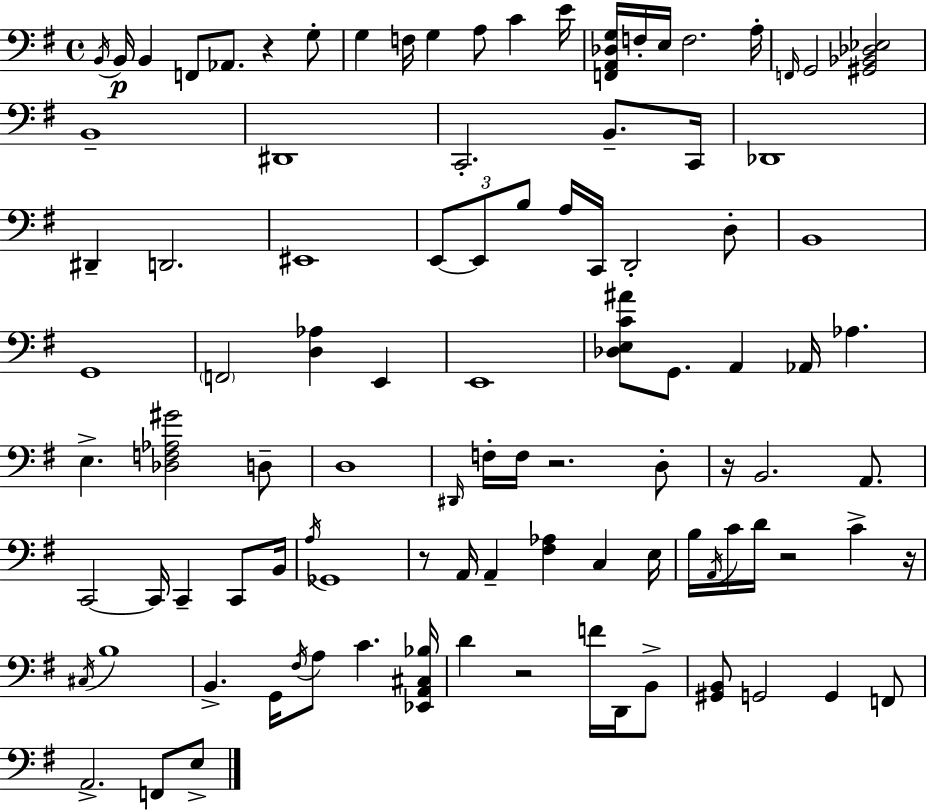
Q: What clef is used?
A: bass